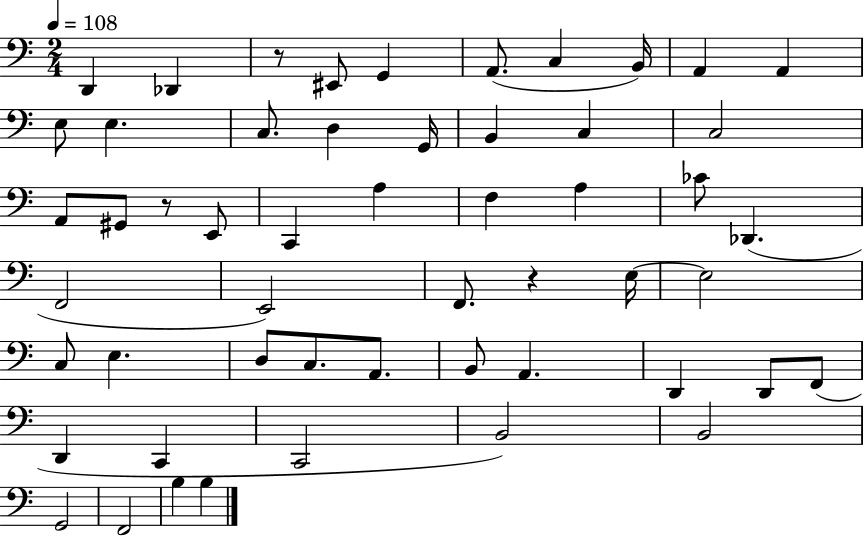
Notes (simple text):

D2/q Db2/q R/e E#2/e G2/q A2/e. C3/q B2/s A2/q A2/q E3/e E3/q. C3/e. D3/q G2/s B2/q C3/q C3/h A2/e G#2/e R/e E2/e C2/q A3/q F3/q A3/q Cb4/e Db2/q. F2/h E2/h F2/e. R/q E3/s E3/h C3/e E3/q. D3/e C3/e. A2/e. B2/e A2/q. D2/q D2/e F2/e D2/q C2/q C2/h B2/h B2/h G2/h F2/h B3/q B3/q